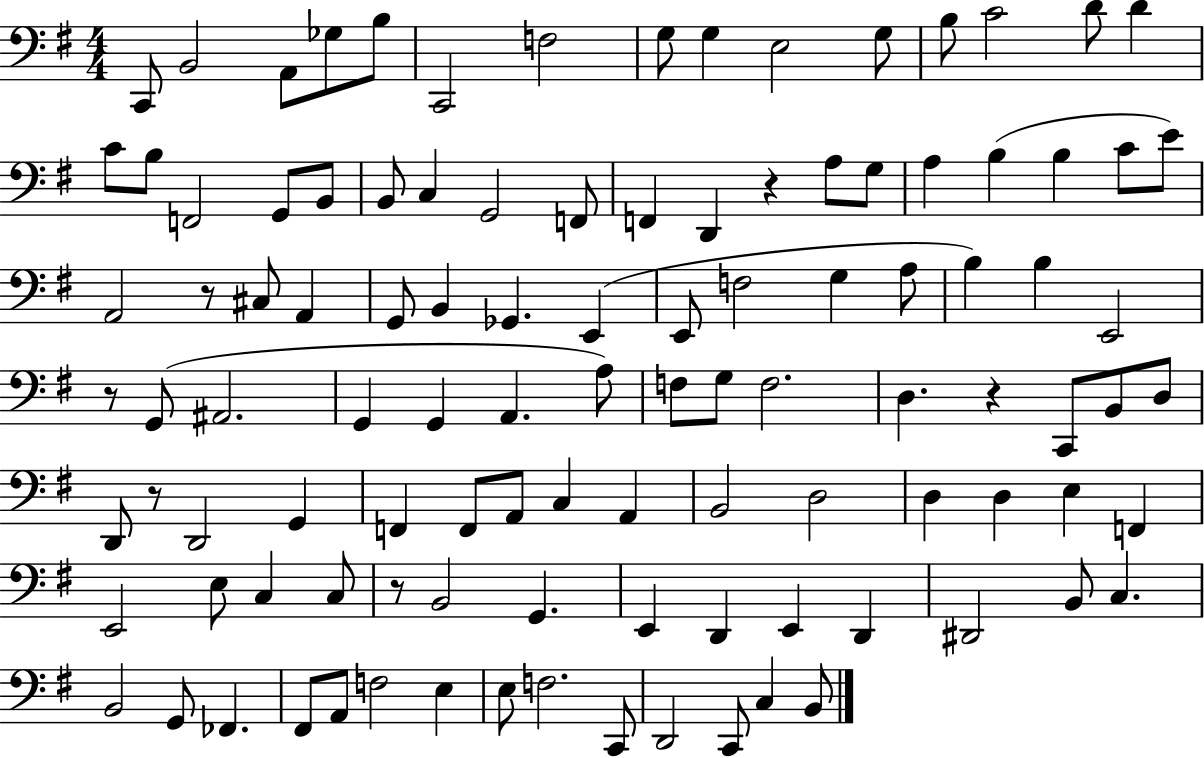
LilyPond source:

{
  \clef bass
  \numericTimeSignature
  \time 4/4
  \key g \major
  c,8 b,2 a,8 ges8 b8 | c,2 f2 | g8 g4 e2 g8 | b8 c'2 d'8 d'4 | \break c'8 b8 f,2 g,8 b,8 | b,8 c4 g,2 f,8 | f,4 d,4 r4 a8 g8 | a4 b4( b4 c'8 e'8) | \break a,2 r8 cis8 a,4 | g,8 b,4 ges,4. e,4( | e,8 f2 g4 a8 | b4) b4 e,2 | \break r8 g,8( ais,2. | g,4 g,4 a,4. a8) | f8 g8 f2. | d4. r4 c,8 b,8 d8 | \break d,8 r8 d,2 g,4 | f,4 f,8 a,8 c4 a,4 | b,2 d2 | d4 d4 e4 f,4 | \break e,2 e8 c4 c8 | r8 b,2 g,4. | e,4 d,4 e,4 d,4 | dis,2 b,8 c4. | \break b,2 g,8 fes,4. | fis,8 a,8 f2 e4 | e8 f2. c,8 | d,2 c,8 c4 b,8 | \break \bar "|."
}